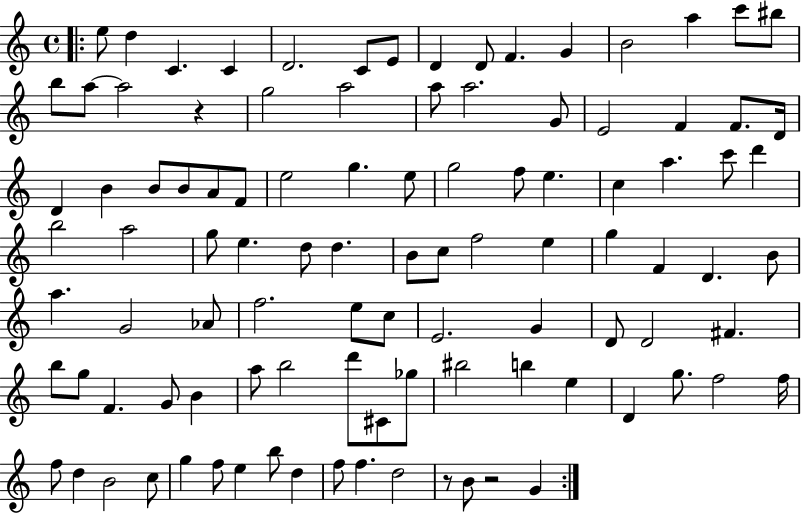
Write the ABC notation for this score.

X:1
T:
M:C
L:1/8
K:C
|: e d2 C3 C2 | D6 C E | D2 D F3 G2 | B4 a2 c' ^b |
b a- a4 z2 | g4 a4 | a a6 G | E4 F2 F3/2 D/2 |
D2 B2 B B A F | e4 g3 e | g4 f e3 | c2 a3 c' d'2 |
b4 a4 | g e3 d d3 | B c f4 e2 | g2 F2 D3 B |
a3 G4 _A | f6 e c | E6 G2 | D D4 ^F3 |
b g F3 G B2 | a b4 d' ^C _g | ^b4 =b2 e2 | D2 g3/2 f4 f/2 |
f d2 B4 c | g2 f e2 b d2 | f f3 d4 | z B z4 G2 :|